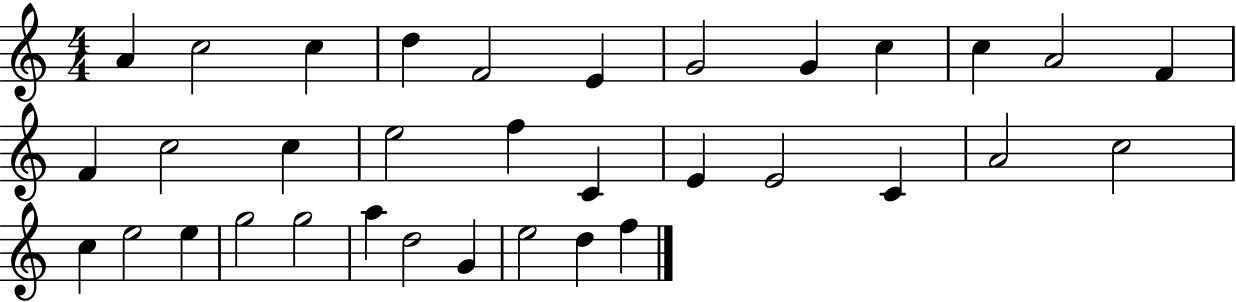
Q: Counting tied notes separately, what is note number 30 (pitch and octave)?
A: D5